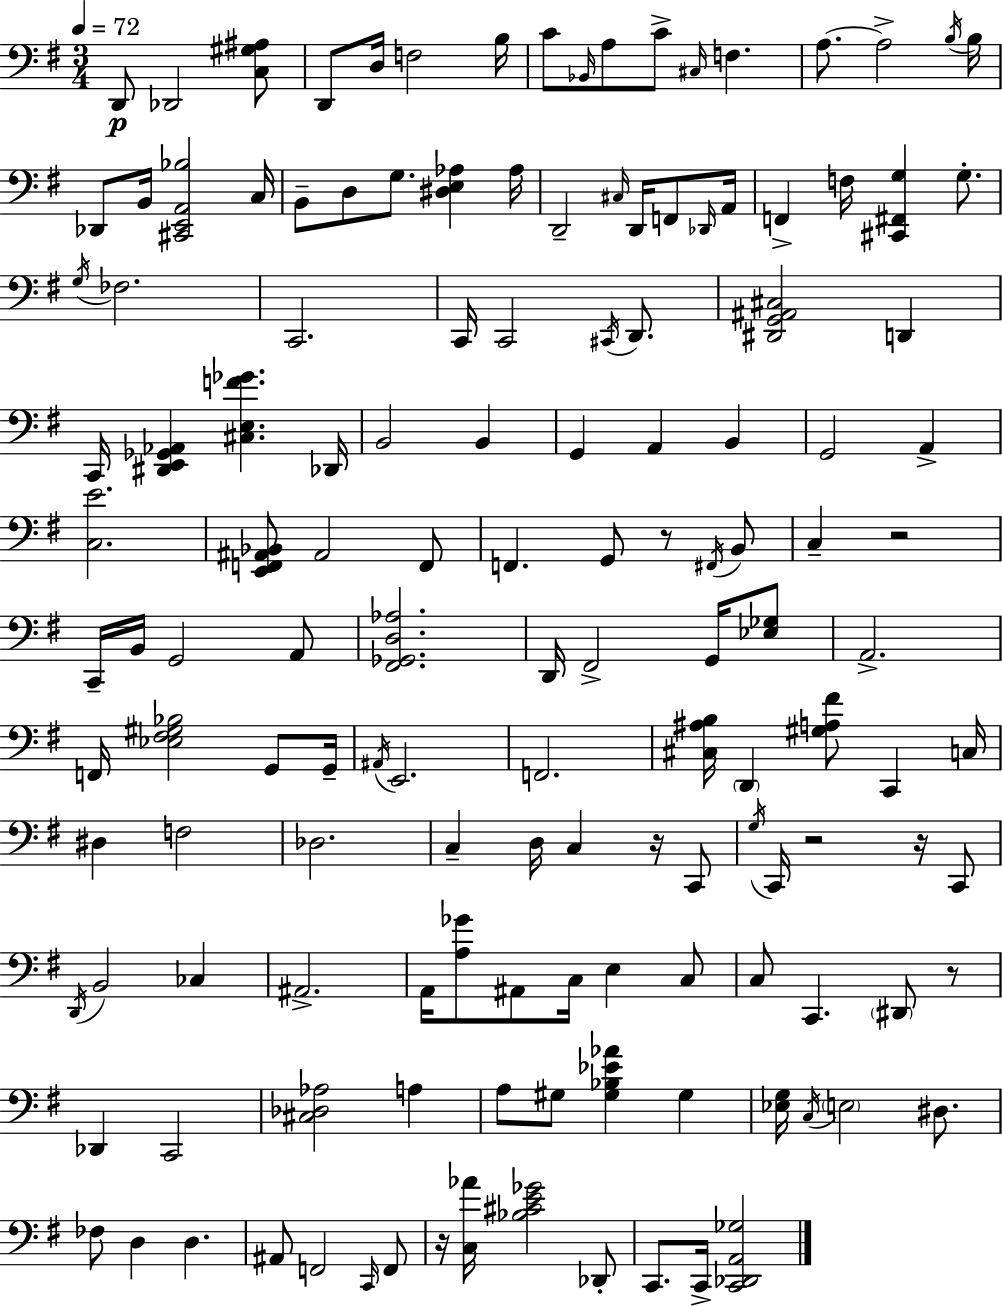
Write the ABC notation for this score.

X:1
T:
M:3/4
L:1/8
Q:1/4=72
K:Em clef=bass
!p!D,, _D,,4 [C,^G,^A,] | D,, D,/2 =F,4 B,/2 | C {_B,,/2} A, !accent!C {^C,/2} =F,3 | A,3/2- !accent!A,4 {/B,/2} B,/2 |
_D,, B,,/2 [^C,,E,,A,,_B,]4 =C,/2 | !tenuto!B,, D, G,3/2 [^D,E,_A,]2 _A,/2 | !tenuto!D,,4 {^C,/2} D,,/2 =F,, {_D,,/2} A,,/2 | !accent!=F,,2 =F,/2 [^C,,^F,,G,]2 .G,3/2 |
{/G,/2} _F,6 | C,,6 | C,,/2 C,,4 {/^C,,/2} D,,3/2 | [^D,,G,,^A,,^C,]4 =D,,2 |
C,,/2 [^D,,E,,_G,,_A,,]2 [^C,E,=F_G]3 _D,,/2 | B,,4 B,,2 | G,,2 A,,2 B,,2 | G,,4 !accent!A,,2 |
[C,E]6 | [E,,=F,,^A,,_B,,] ^A,,4 =F,, | =F,,3 G,, z {/^F,,/2} B,, | !tenuto!C,2 z4 |
!tenuto!C,,/2 B,,/2 G,,4 A,, | [F,,_G,,D,_A,]6 | D,,/2 !accent!F,,4 G,,/2 [_E,_G,] | !accent!A,,6 |
=F,,/2 [_E,^F,^G,_B,]4 =G,, !tenuto!=G,,/2 | {/^A,,/2} E,,6 | =F,,6 | [^C,^A,B,]/2 D,,2 [^G,=A,F] =C,,2 =C,/2 |
^D,2 =F,4 | _D,6 | !tenuto!C,2 D,/2 C,2 z/2 C,, | {/G,/2} C,,/2 z4 z/2 C,, |
{/D,,/2} B,,4 _C,2 | !accent!^A,,6 | A,,/2 [A,_G] ^A,, C,/2 E,2 C, | C, C,,3 ^D,, z |
_D,,2 C,,4 | [^C,_D,_A,]4 =A,2 | A, ^G, [^G,_B,_E_A]2 ^G,2 | [_E,G,]/2 {/C,/2} =E,4 ^D,3/2 |
_F, D,2 D,3 | ^A,, =F,,4 {C,,/2} =F,, | z/2 [C,_A]/2 [_B,^CE_G]4 ._D,, | C,,3/2 !accent!C,,/2 [C,,_D,,A,,_G,]4 |]